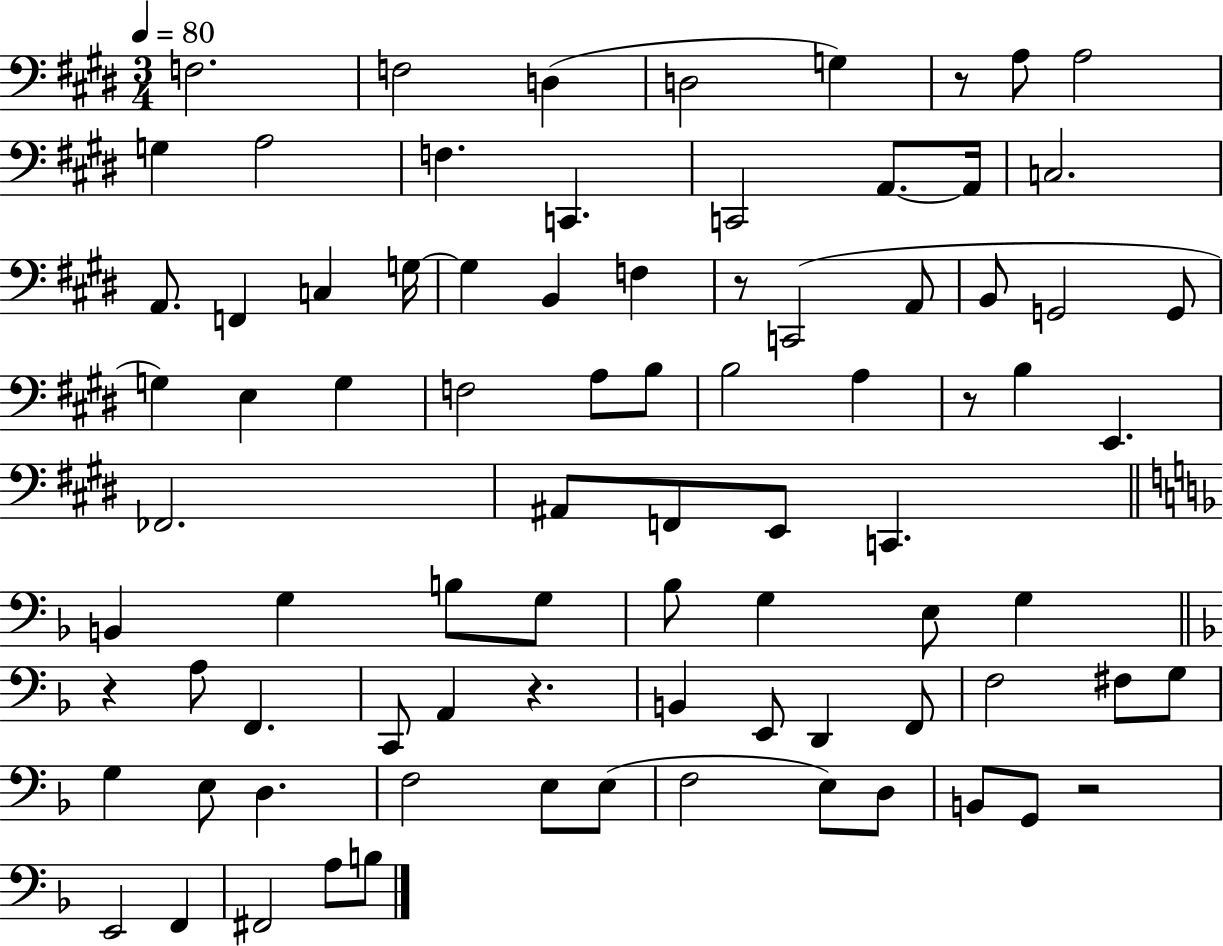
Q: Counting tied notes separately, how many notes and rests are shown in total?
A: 83